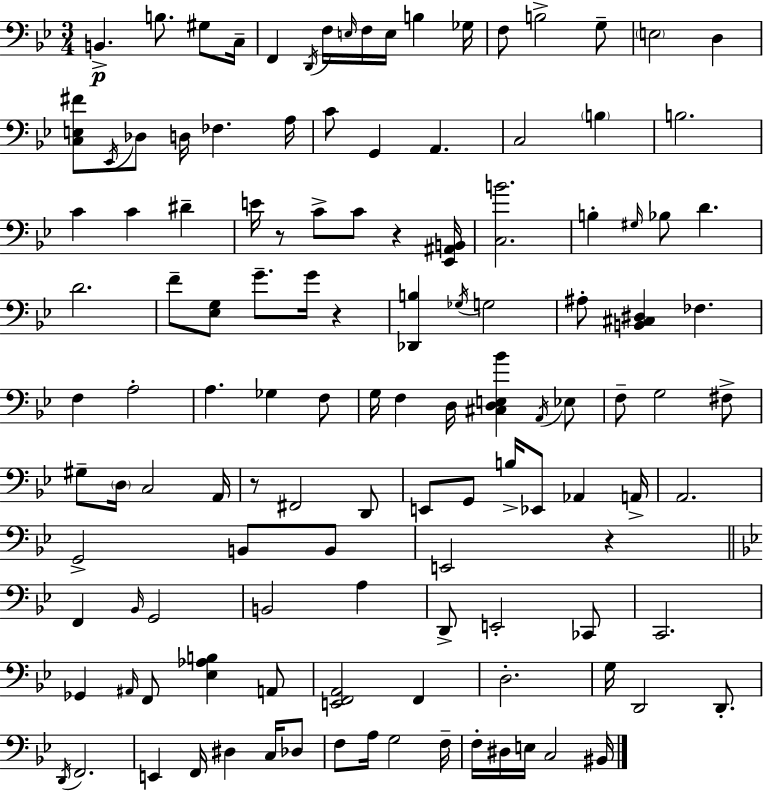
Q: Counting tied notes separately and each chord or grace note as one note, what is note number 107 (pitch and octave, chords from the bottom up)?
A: F2